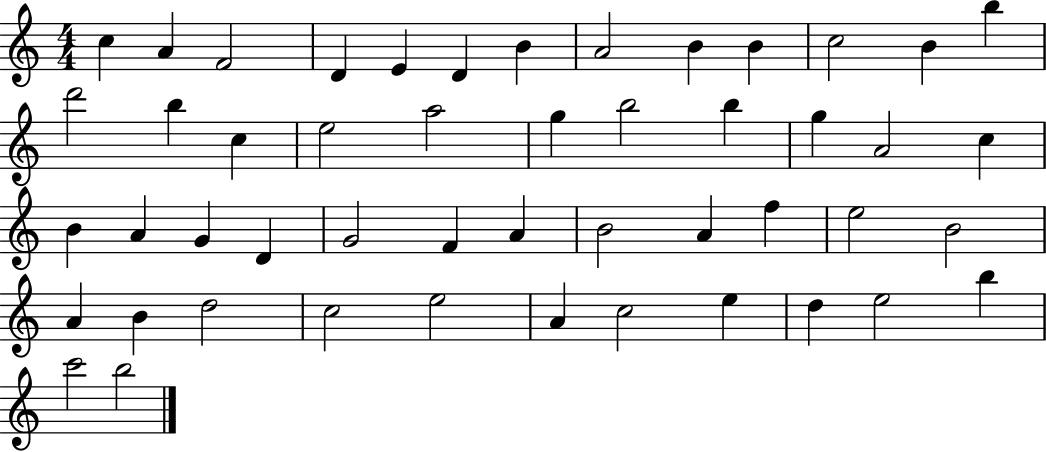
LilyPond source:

{
  \clef treble
  \numericTimeSignature
  \time 4/4
  \key c \major
  c''4 a'4 f'2 | d'4 e'4 d'4 b'4 | a'2 b'4 b'4 | c''2 b'4 b''4 | \break d'''2 b''4 c''4 | e''2 a''2 | g''4 b''2 b''4 | g''4 a'2 c''4 | \break b'4 a'4 g'4 d'4 | g'2 f'4 a'4 | b'2 a'4 f''4 | e''2 b'2 | \break a'4 b'4 d''2 | c''2 e''2 | a'4 c''2 e''4 | d''4 e''2 b''4 | \break c'''2 b''2 | \bar "|."
}